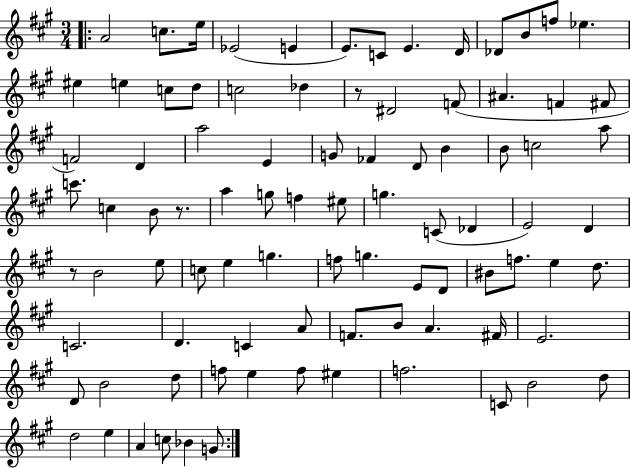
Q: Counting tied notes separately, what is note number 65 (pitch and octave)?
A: F4